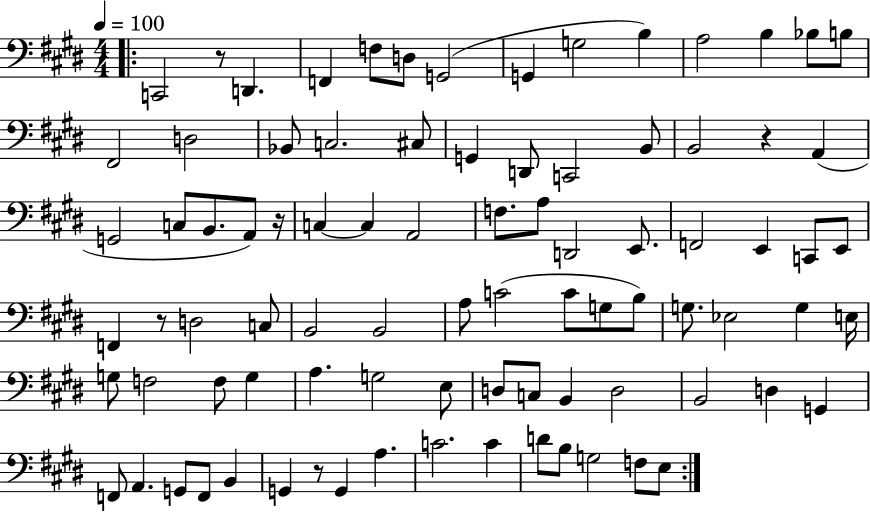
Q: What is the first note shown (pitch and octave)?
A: C2